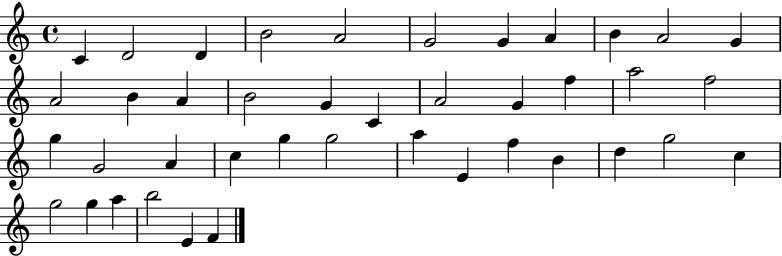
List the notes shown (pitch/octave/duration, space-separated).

C4/q D4/h D4/q B4/h A4/h G4/h G4/q A4/q B4/q A4/h G4/q A4/h B4/q A4/q B4/h G4/q C4/q A4/h G4/q F5/q A5/h F5/h G5/q G4/h A4/q C5/q G5/q G5/h A5/q E4/q F5/q B4/q D5/q G5/h C5/q G5/h G5/q A5/q B5/h E4/q F4/q